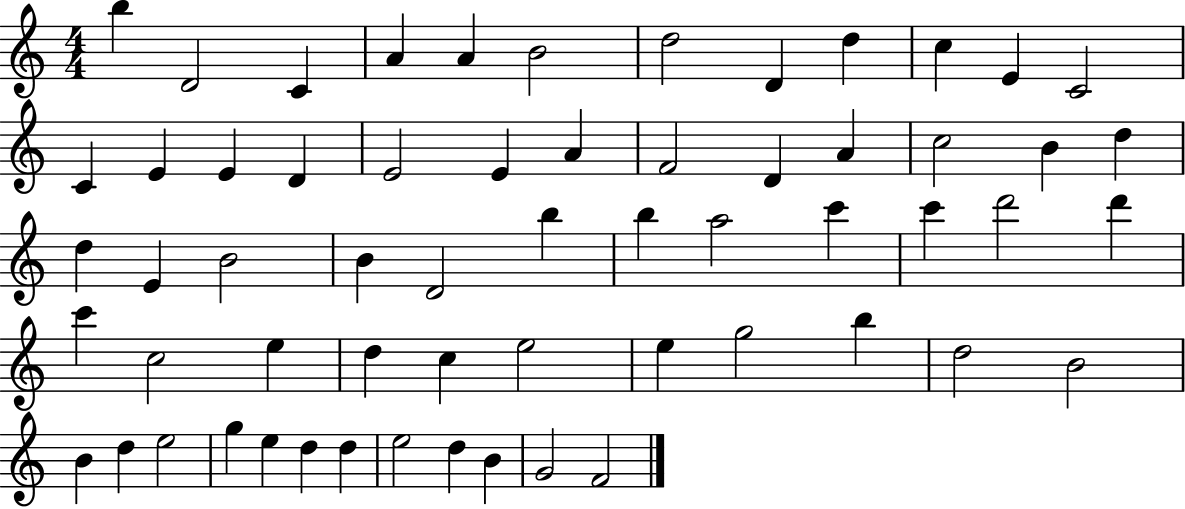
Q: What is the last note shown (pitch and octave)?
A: F4